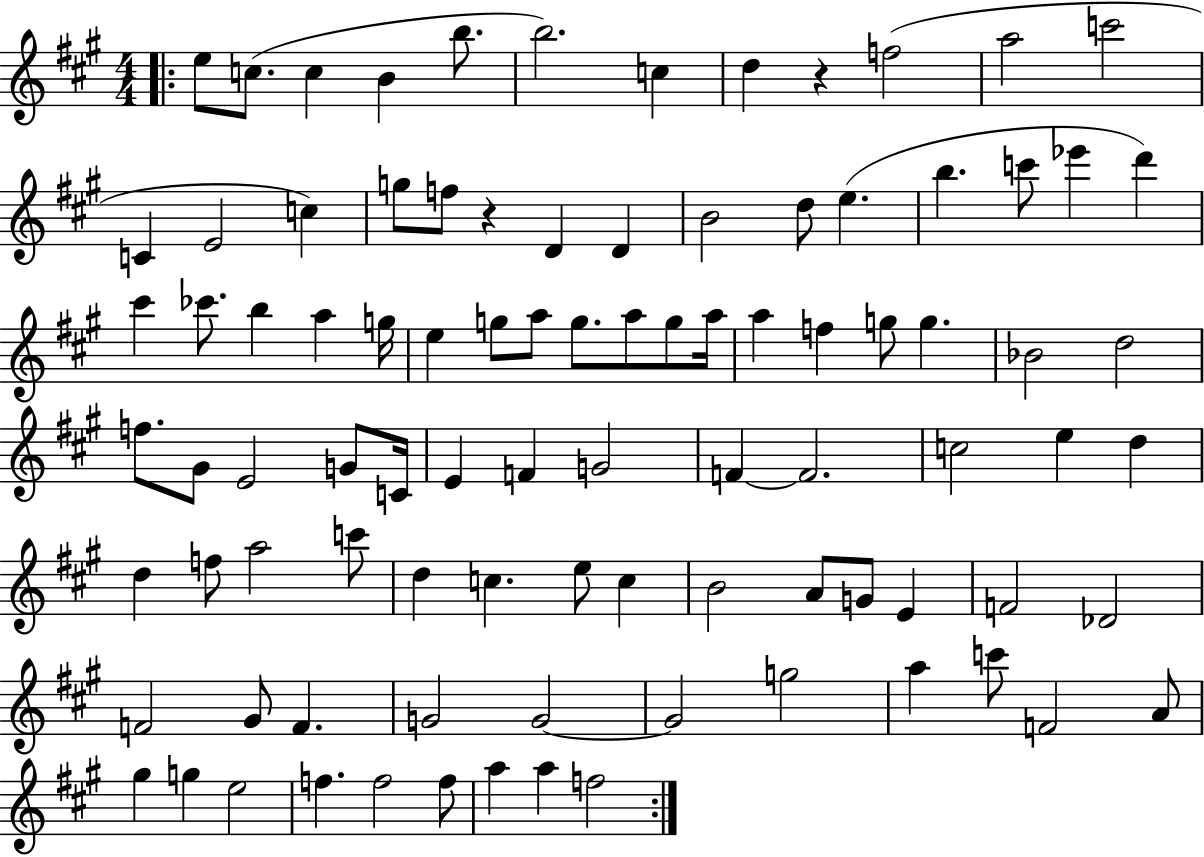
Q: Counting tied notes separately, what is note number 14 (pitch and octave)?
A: C5